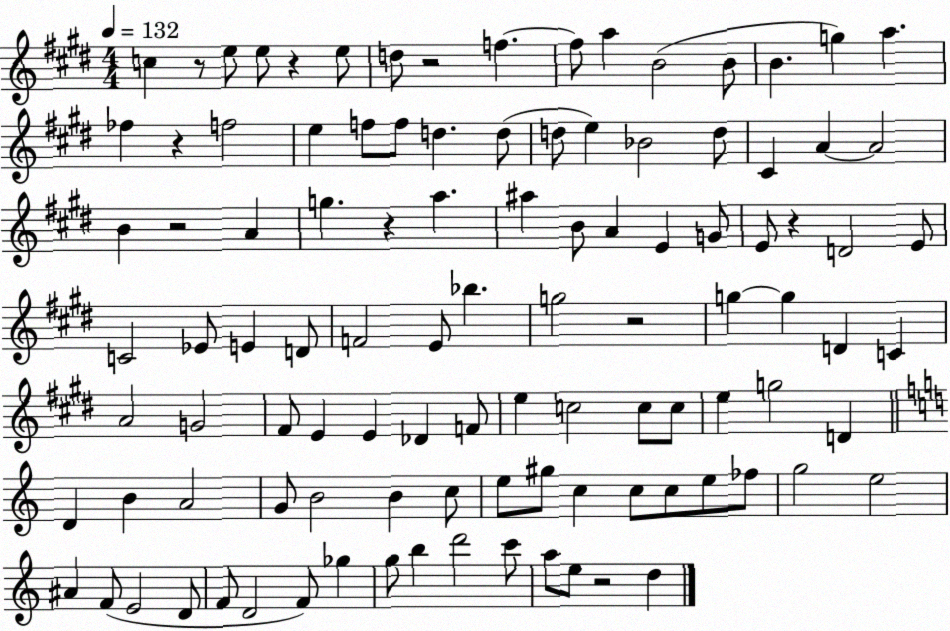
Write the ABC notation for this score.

X:1
T:
M:4/4
L:1/8
Q:1/4=132
K:E
=c2 z e e z2 e | =d z4 =f3- | =f a2 (B4 B | B3 =g2) a3 |
_f2 z2 =f4 | e2 =f =f =d3 (=d | =d e2) _B4 =d | C2 A2- A4 |
B2 z4 A2 | =g3 z2 a3 | ^a2 B =A2 E2 =G | E z2 =D4 E |
=C4 _E =E2 =D | =F4 E _b3 | =g4 z4 | =g2- =g2 =D2 =C2 |
A4 =G4 | F E2 E2 _D2 =F | e2 =c4 =c =c | e2 =g4 =D2 ||
K:Am
D2 B2 A4 | G B4 B2 c | e ^g c2 c c e _f | g4 e4 |
^A2 (F E4 D | F D4 F) _g2 | g b2 d'4 c' | a e z4 d2 |]